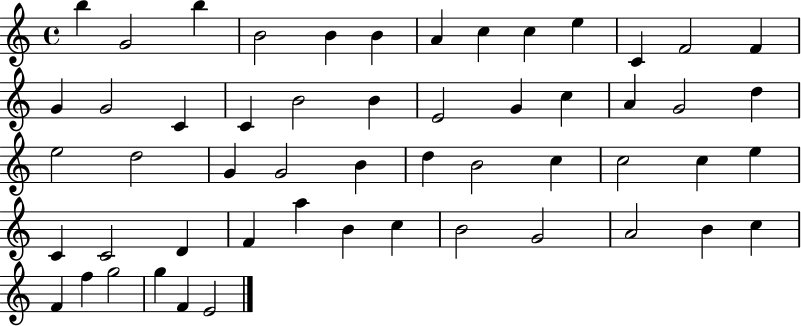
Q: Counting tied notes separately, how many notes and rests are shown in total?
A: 54